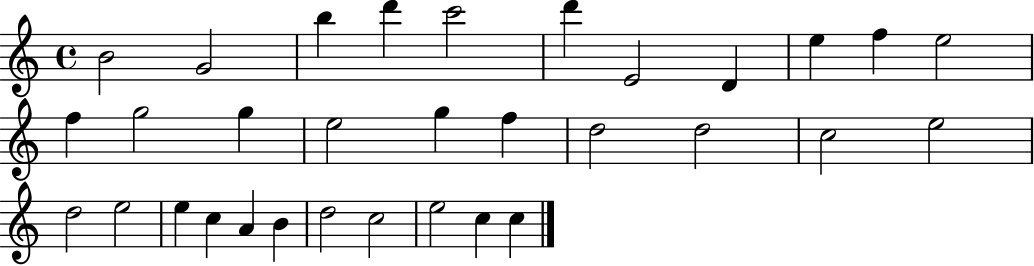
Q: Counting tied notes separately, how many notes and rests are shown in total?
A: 32